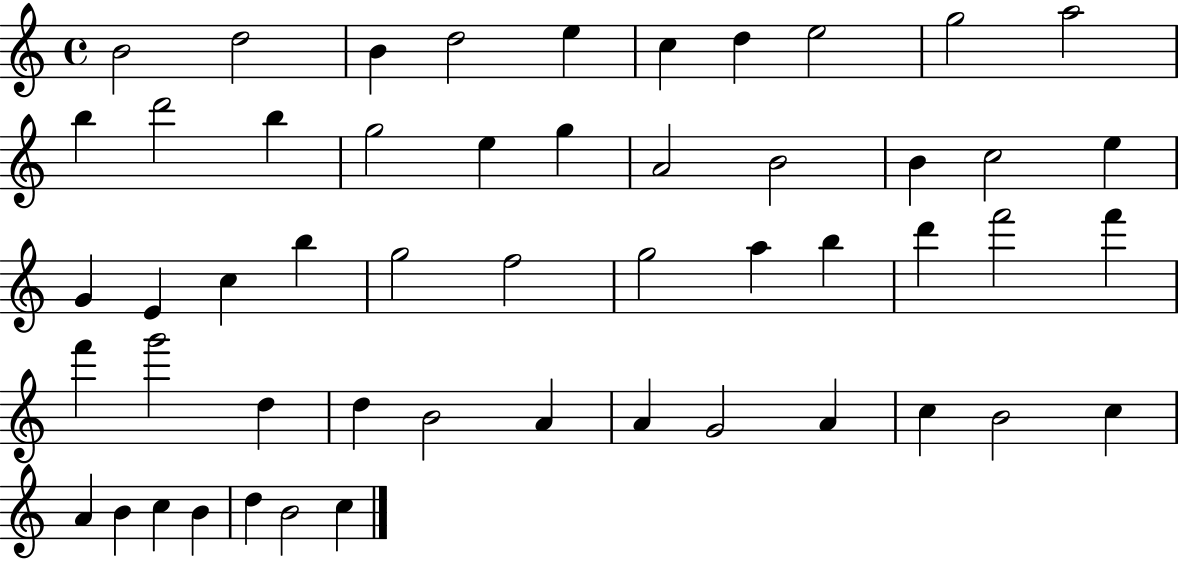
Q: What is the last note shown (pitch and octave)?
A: C5